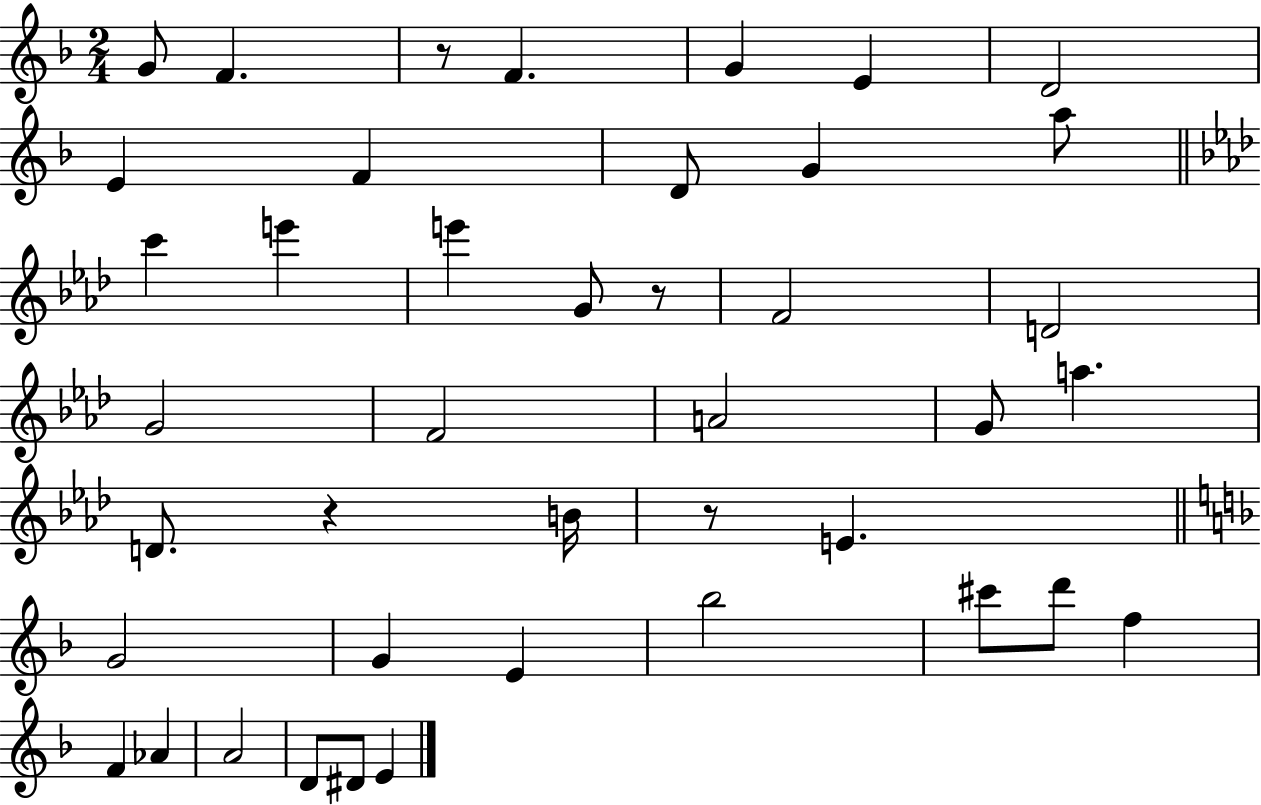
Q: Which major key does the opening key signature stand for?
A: F major